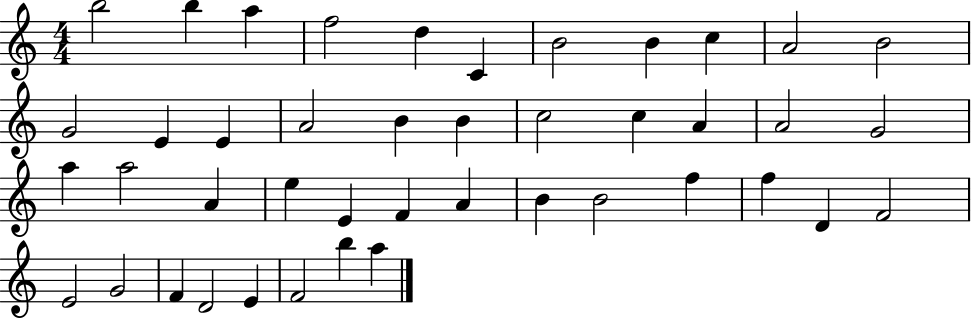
{
  \clef treble
  \numericTimeSignature
  \time 4/4
  \key c \major
  b''2 b''4 a''4 | f''2 d''4 c'4 | b'2 b'4 c''4 | a'2 b'2 | \break g'2 e'4 e'4 | a'2 b'4 b'4 | c''2 c''4 a'4 | a'2 g'2 | \break a''4 a''2 a'4 | e''4 e'4 f'4 a'4 | b'4 b'2 f''4 | f''4 d'4 f'2 | \break e'2 g'2 | f'4 d'2 e'4 | f'2 b''4 a''4 | \bar "|."
}